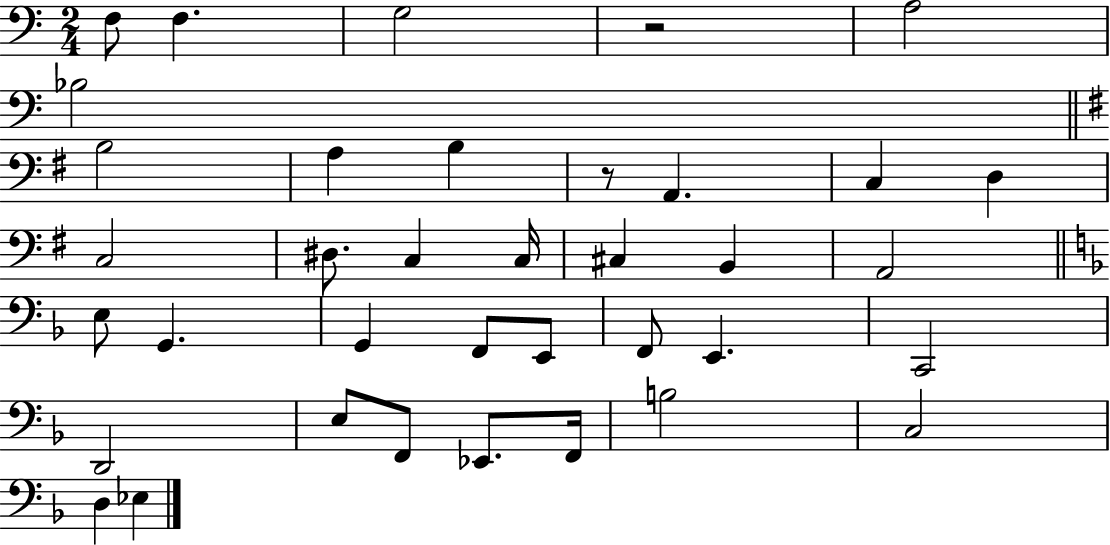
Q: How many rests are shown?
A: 2